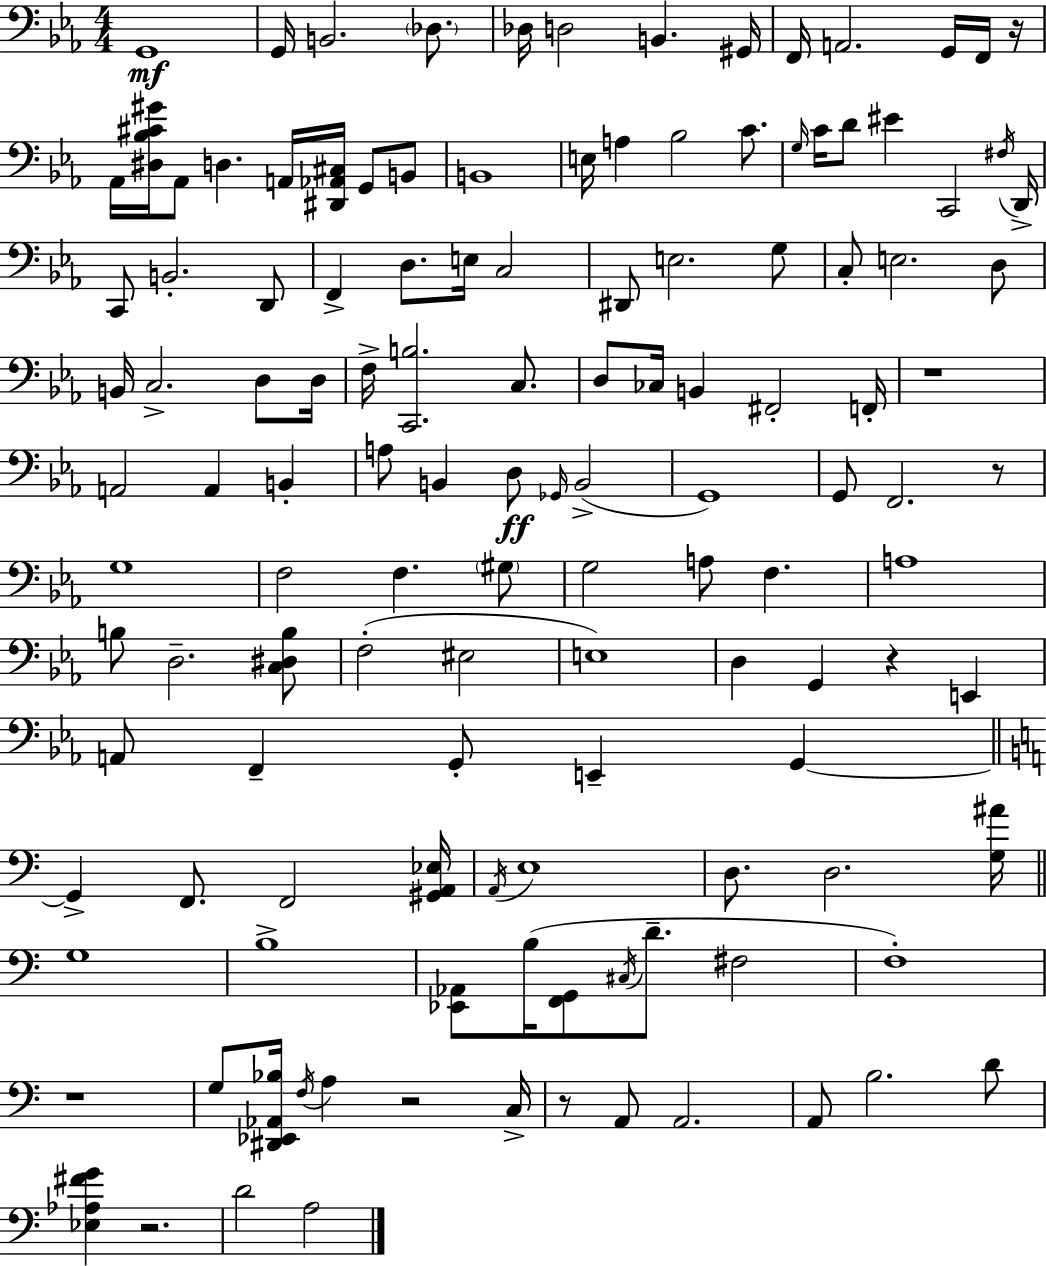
{
  \clef bass
  \numericTimeSignature
  \time 4/4
  \key c \minor
  g,1\mf | g,16 b,2. \parenthesize des8. | des16 d2 b,4. gis,16 | f,16 a,2. g,16 f,16 r16 | \break aes,16 <dis bes cis' gis'>16 aes,8 d4. a,16 <dis, aes, cis>16 g,8 b,8 | b,1 | e16 a4 bes2 c'8. | \grace { g16 } c'16 d'8 eis'4 c,2 \acciaccatura { fis16 } d,16-> | \break c,8 b,2.-. d,8 | f,4-> d8. e16 c2 | dis,8 e2. g8 | c8-. e2. d8 | \break b,16 c2.-> d8 d16 | f16-> <c, b>2. c8. | d8 ces16 b,4 fis,2-. f,16-. | r1 | \break a,2 a,4 b,4-. | a8 b,4 d8\ff \grace { ges,16 }( b,2-> | g,1) | g,8 f,2. r8 | \break g1 | f2 f4. \parenthesize gis8 | g2 a8 f4. | a1 | \break b8 d2.-- <c dis b>8 | f2-.( eis2 | e1) | d4 g,4 r4 e,4 | \break a,8 f,4-- g,8-. e,4-- g,4~ | \bar "||" \break \key c \major g,4-> f,8. f,2 <gis, a, ees>16 | \acciaccatura { a,16 } e1 | d8. d2. <g ais'>16 | \bar "||" \break \key c \major g1 | b1-> | <ees, aes,>8 b16( <f, g,>8 \acciaccatura { cis16 } d'8.-- fis2 | f1-.) | \break r1 | g8 <dis, ees, aes, bes>16 \acciaccatura { f16 } a4 r2 c16-> | r8 a,8 a,2. | a,8 b2. d'8 | \break <ees aes fis' g'>4 r2. | d'2 a2 | \bar "|."
}